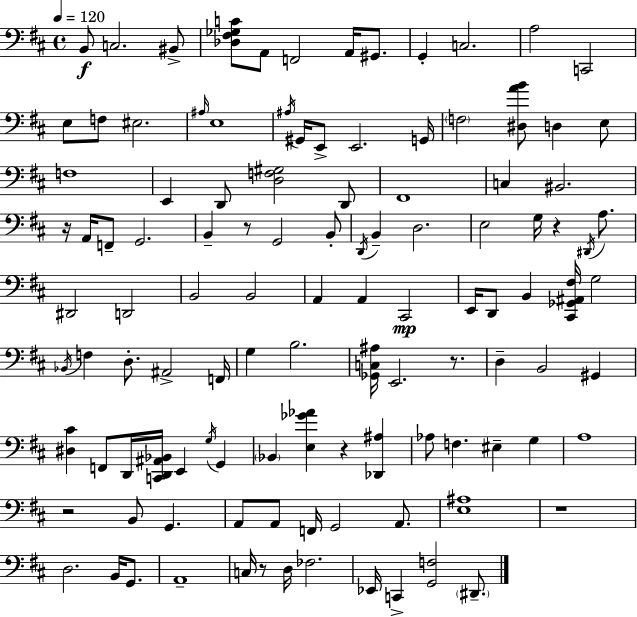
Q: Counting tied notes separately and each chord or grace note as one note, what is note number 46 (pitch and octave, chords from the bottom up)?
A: D#2